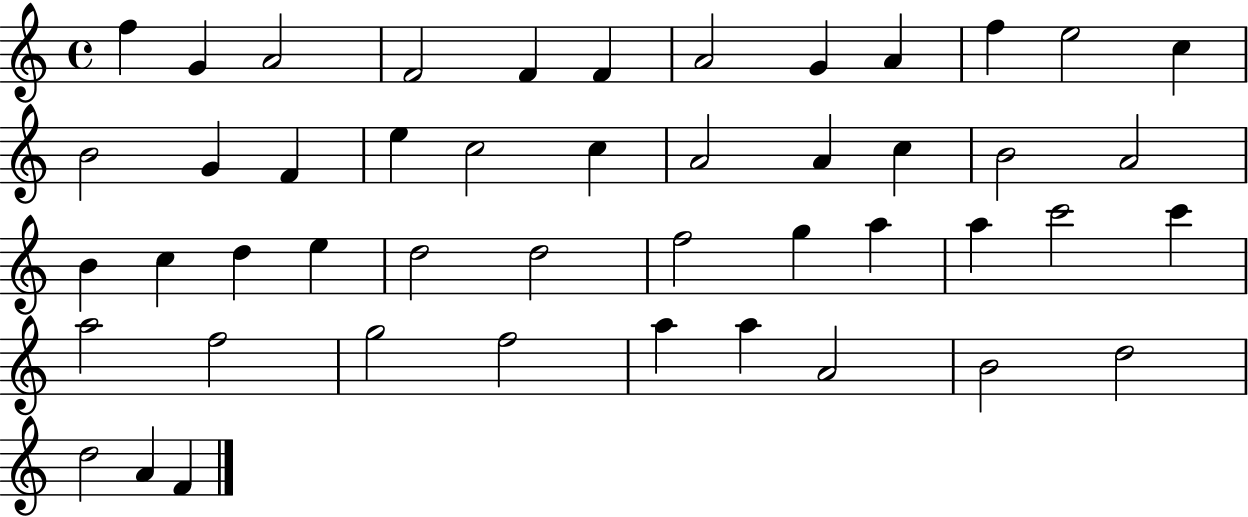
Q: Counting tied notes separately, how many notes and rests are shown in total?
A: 47